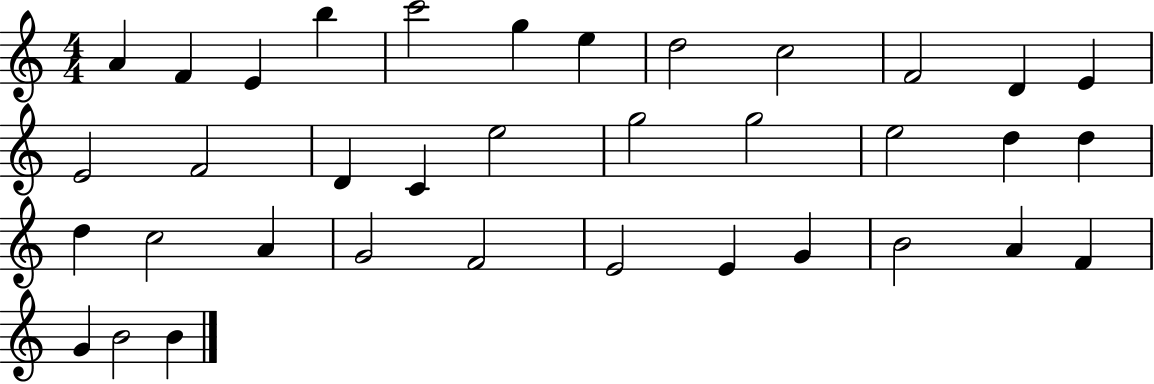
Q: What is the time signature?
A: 4/4